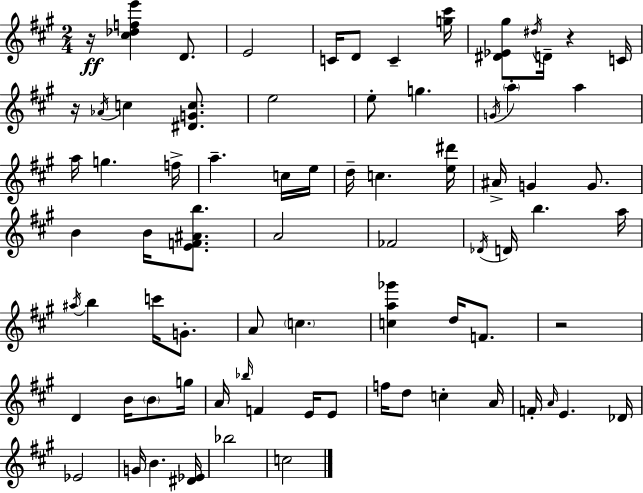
{
  \clef treble
  \numericTimeSignature
  \time 2/4
  \key a \major
  r16\ff <cis'' des'' f'' e'''>4 d'8. | e'2 | c'16 d'8 c'4-- <g'' cis'''>16 | <dis' ees' gis''>8 \acciaccatura { dis''16 } d'16-- r4 c'16 | \break r16 \acciaccatura { aes'16 } c''4 <dis' g' c''>8. | e''2 | e''8-. g''4. | \acciaccatura { g'16 } \parenthesize a''4-. a''4 | \break a''16 g''4. f''16-> | a''4.-- c''16 e''16 | d''16-- c''4. <e'' dis'''>16 | ais'16-> g'4 g'8. | \break b'4 b'16 <e' f' ais' b''>8. | a'2 | fes'2 | \acciaccatura { des'16 } d'16 b''4. a''16 | \break \acciaccatura { ais''16 } b''4 c'''16 g'8.-. | a'8 \parenthesize c''4. | <c'' a'' ges'''>4 d''16 f'8. | r2 | \break d'4 b'16 \parenthesize b'8 g''16 | a'16 \grace { bes''16 } f'4 e'16 e'8 | f''16 d''8 c''4-. a'16 | f'16-. \grace { a'16 } e'4. des'16 | \break ees'2 | g'16 b'4. <dis' ees'>16 | bes''2 | c''2 | \break \bar "|."
}